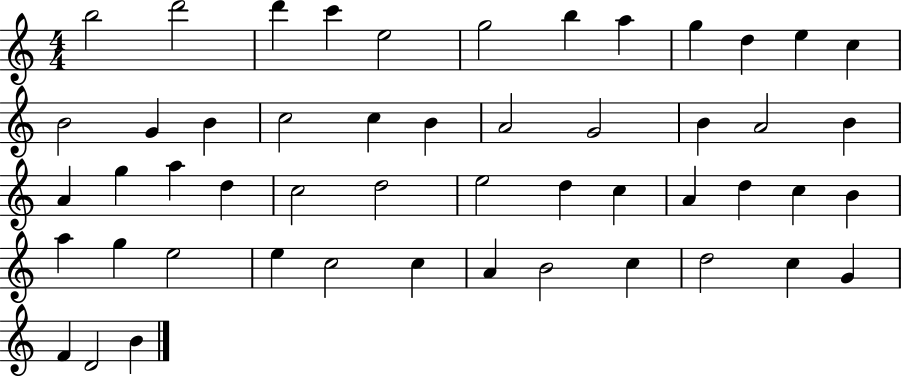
{
  \clef treble
  \numericTimeSignature
  \time 4/4
  \key c \major
  b''2 d'''2 | d'''4 c'''4 e''2 | g''2 b''4 a''4 | g''4 d''4 e''4 c''4 | \break b'2 g'4 b'4 | c''2 c''4 b'4 | a'2 g'2 | b'4 a'2 b'4 | \break a'4 g''4 a''4 d''4 | c''2 d''2 | e''2 d''4 c''4 | a'4 d''4 c''4 b'4 | \break a''4 g''4 e''2 | e''4 c''2 c''4 | a'4 b'2 c''4 | d''2 c''4 g'4 | \break f'4 d'2 b'4 | \bar "|."
}